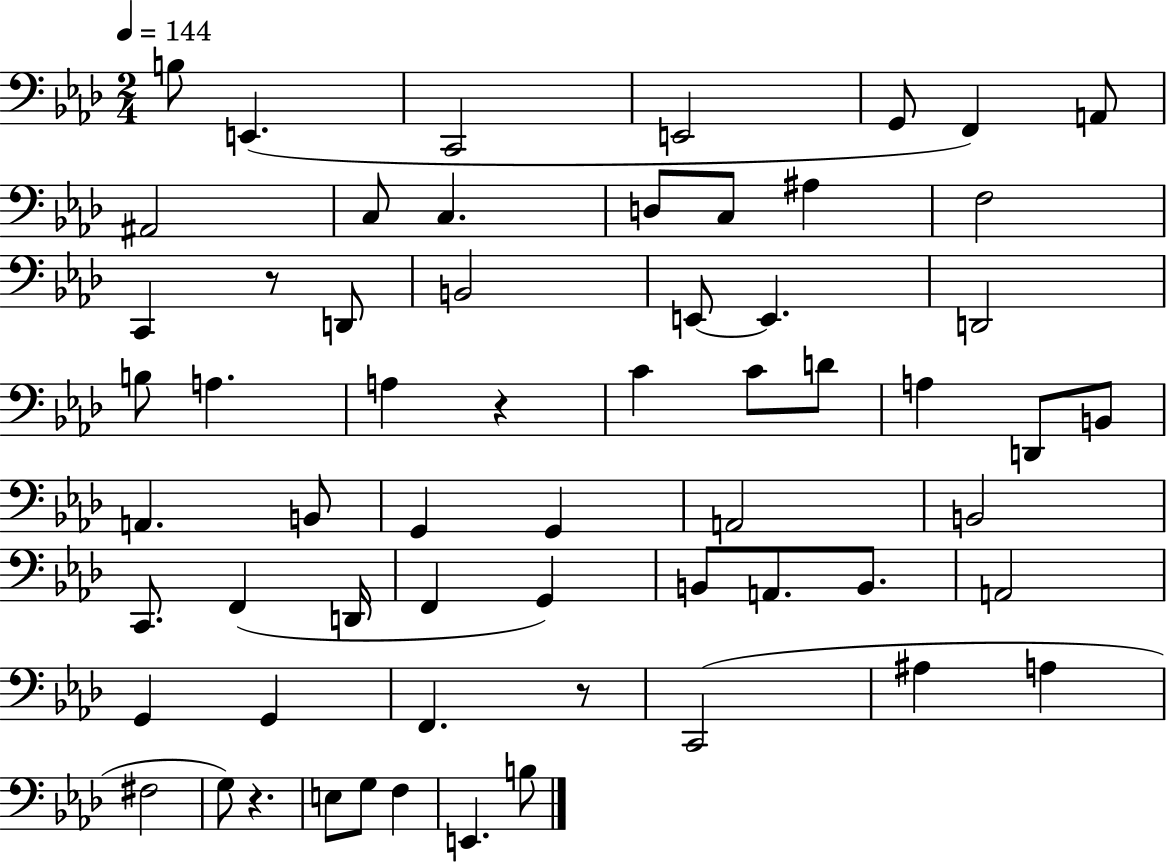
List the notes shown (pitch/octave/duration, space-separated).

B3/e E2/q. C2/h E2/h G2/e F2/q A2/e A#2/h C3/e C3/q. D3/e C3/e A#3/q F3/h C2/q R/e D2/e B2/h E2/e E2/q. D2/h B3/e A3/q. A3/q R/q C4/q C4/e D4/e A3/q D2/e B2/e A2/q. B2/e G2/q G2/q A2/h B2/h C2/e. F2/q D2/s F2/q G2/q B2/e A2/e. B2/e. A2/h G2/q G2/q F2/q. R/e C2/h A#3/q A3/q F#3/h G3/e R/q. E3/e G3/e F3/q E2/q. B3/e